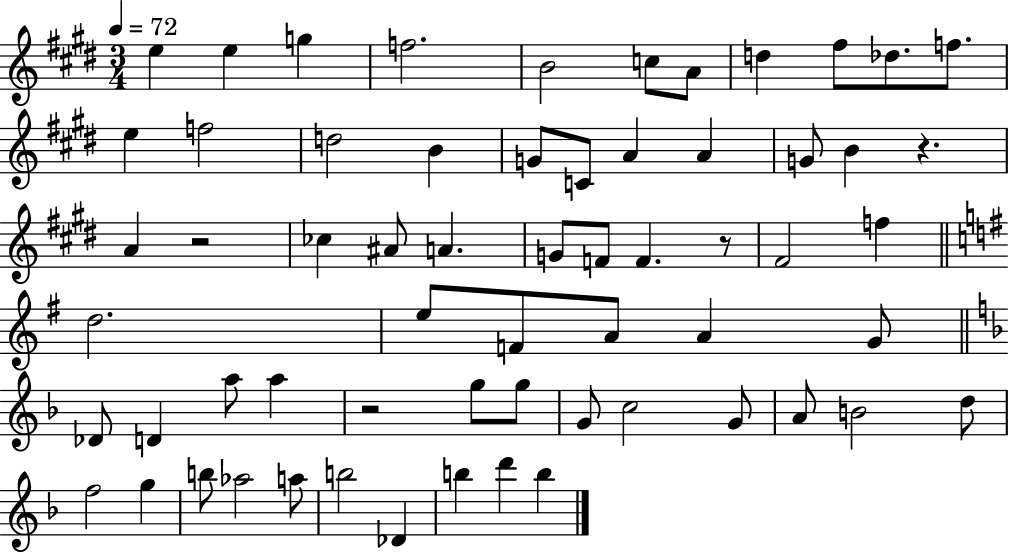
{
  \clef treble
  \numericTimeSignature
  \time 3/4
  \key e \major
  \tempo 4 = 72
  e''4 e''4 g''4 | f''2. | b'2 c''8 a'8 | d''4 fis''8 des''8. f''8. | \break e''4 f''2 | d''2 b'4 | g'8 c'8 a'4 a'4 | g'8 b'4 r4. | \break a'4 r2 | ces''4 ais'8 a'4. | g'8 f'8 f'4. r8 | fis'2 f''4 | \break \bar "||" \break \key e \minor d''2. | e''8 f'8 a'8 a'4 g'8 | \bar "||" \break \key f \major des'8 d'4 a''8 a''4 | r2 g''8 g''8 | g'8 c''2 g'8 | a'8 b'2 d''8 | \break f''2 g''4 | b''8 aes''2 a''8 | b''2 des'4 | b''4 d'''4 b''4 | \break \bar "|."
}